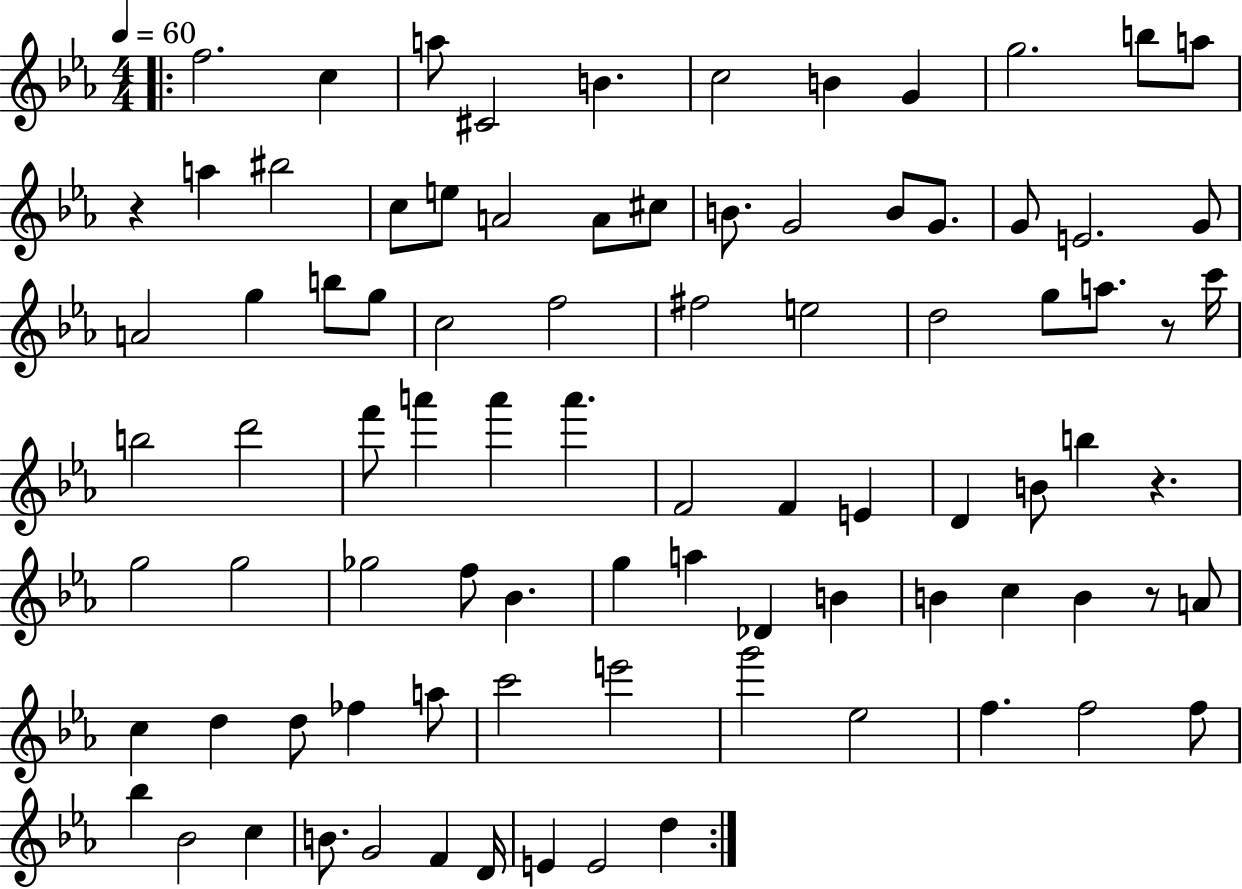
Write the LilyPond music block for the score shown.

{
  \clef treble
  \numericTimeSignature
  \time 4/4
  \key ees \major
  \tempo 4 = 60
  \repeat volta 2 { \bar ".|:" f''2. c''4 | a''8 cis'2 b'4. | c''2 b'4 g'4 | g''2. b''8 a''8 | \break r4 a''4 bis''2 | c''8 e''8 a'2 a'8 cis''8 | b'8. g'2 b'8 g'8. | g'8 e'2. g'8 | \break a'2 g''4 b''8 g''8 | c''2 f''2 | fis''2 e''2 | d''2 g''8 a''8. r8 c'''16 | \break b''2 d'''2 | f'''8 a'''4 a'''4 a'''4. | f'2 f'4 e'4 | d'4 b'8 b''4 r4. | \break g''2 g''2 | ges''2 f''8 bes'4. | g''4 a''4 des'4 b'4 | b'4 c''4 b'4 r8 a'8 | \break c''4 d''4 d''8 fes''4 a''8 | c'''2 e'''2 | g'''2 ees''2 | f''4. f''2 f''8 | \break bes''4 bes'2 c''4 | b'8. g'2 f'4 d'16 | e'4 e'2 d''4 | }
}